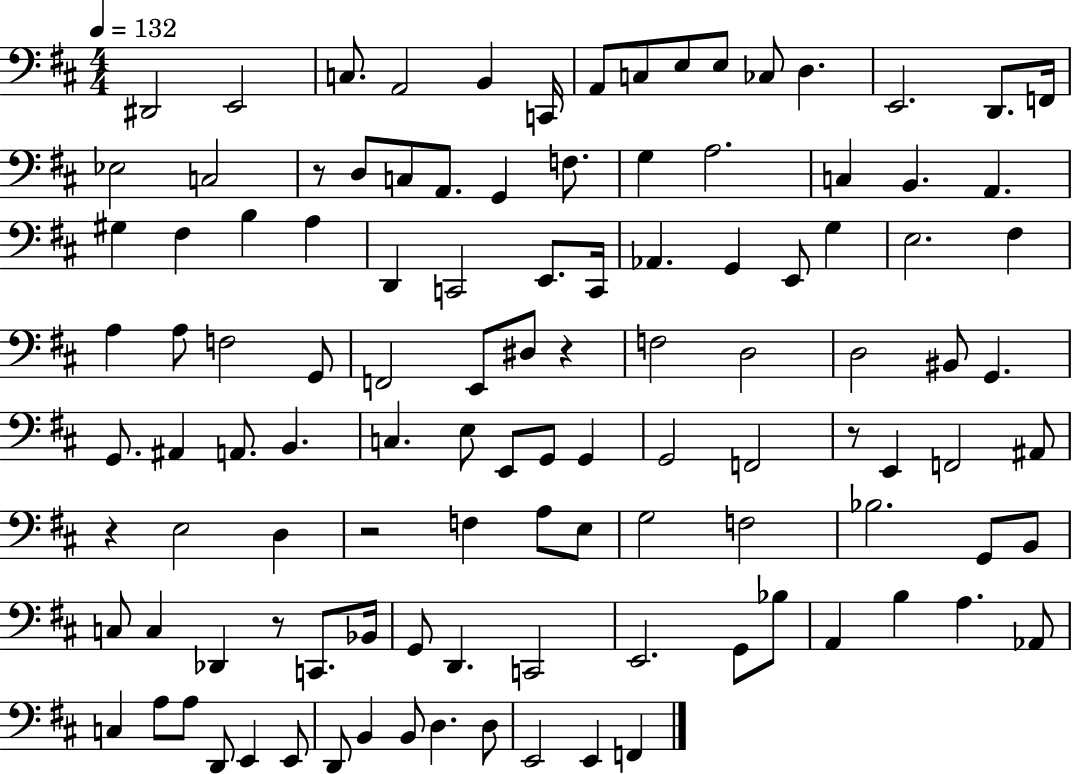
X:1
T:
M:4/4
L:1/8
Q:1/4=132
K:D clef=bass
^D,,4 E,,4 | =C,3/2 A,,4 B,,2 =C,,/2 | A,, =C, E, E, _C, D,3 | E,,6 D,,3/2 =F,,/2 |
_E,4 =C,4 | z D, =C, A,,3/2 G,,2 =F,3/2 | G,2 A,6 | =C,2 B,,3 A,,3 |
^G,2 F,2 B,2 A,2 | D,,2 =C,,4 E,,3/2 =C,,/2 | _A,,3 G,,2 E,, G,2 | E,6 F,2 |
A,2 A, =F,4 G,, | =F,,4 E,, ^D, z2 | =F,4 D,4 | D,4 ^B,, G,,3 |
G,,3/2 ^A,,2 =A,,3/2 B,,3 | =C,3 E, E,, G,, G,,2 | G,,4 =F,,4 | z E,,2 =F,,4 ^A,, |
z2 E,4 D,2 | z4 =F,2 A, E, | G,4 =F,4 | _B,6 G,, =B,, |
=C, =C,2 _D,,2 z =C,,3/2 _B,,/2 | G,, D,,3 =C,,4 | E,,6 G,, _B, | A,,2 B,2 A,3 _A,, |
=C,2 A, A, D,, E,,2 E,, | D,, B,,2 B,, D,3 D, | E,,4 E,,2 =F,,2 |]